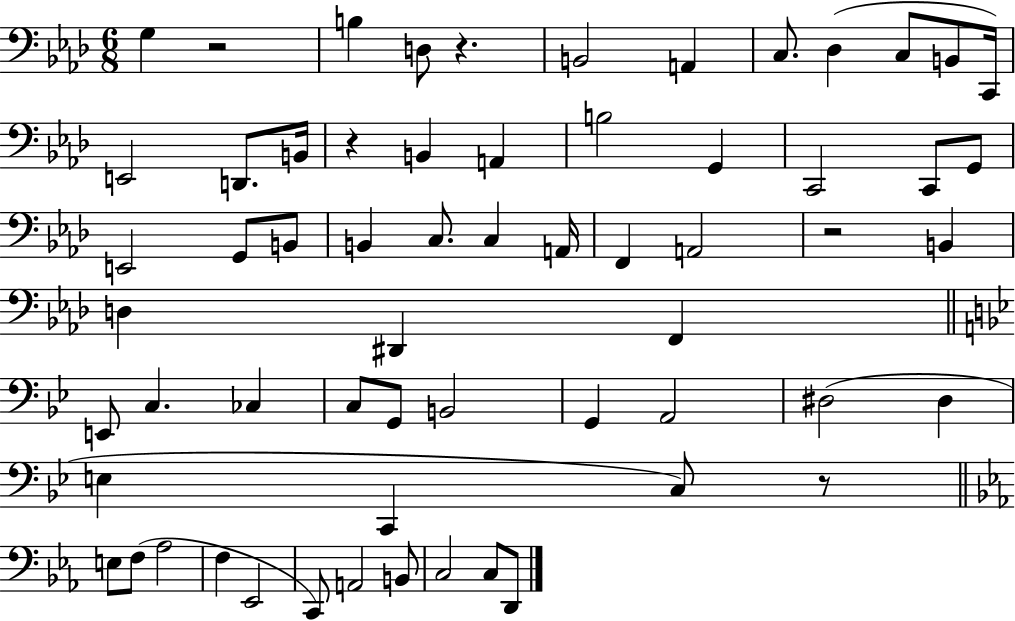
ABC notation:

X:1
T:
M:6/8
L:1/8
K:Ab clef=bass
G,2 z4 | =B,2 =D, z3 | =B,,4 =A,,2 | C,3/2 (D,2 C, =B,, C,,/2) |
=E,,4 =D,,3/2 =B,,/2 | z2 =B,,2 =A,,2 | =B,4 G,,2 | C,,4 C,, G,, |
=E,,4 G,, =B,, | =B,,2 C,3/2 C,2 =A,,/2 | F,,2 =A,,4 | z4 =B,,2 |
=D,2 ^D,,2 F,,2 ||
K:Bb clef=bass
=E,, C,3 _C,2 | C, G,, =B,,4 | G,,2 A,,4 | (^D,4 ^D,2 |
=E,2 C,,2 C,) z ||
K:Eb clef=bass
=E, (F, A,4 | F,2 E,,4 | C,,) =A,,4 =B,, | C,4 C, D,, |]